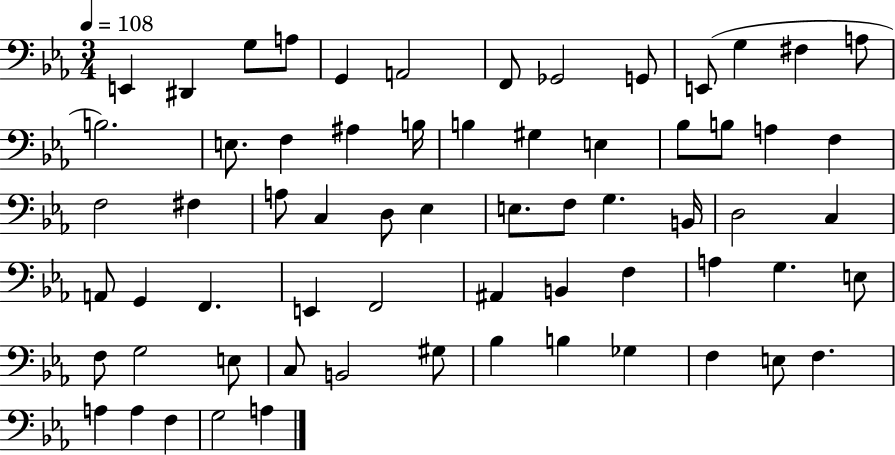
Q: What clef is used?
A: bass